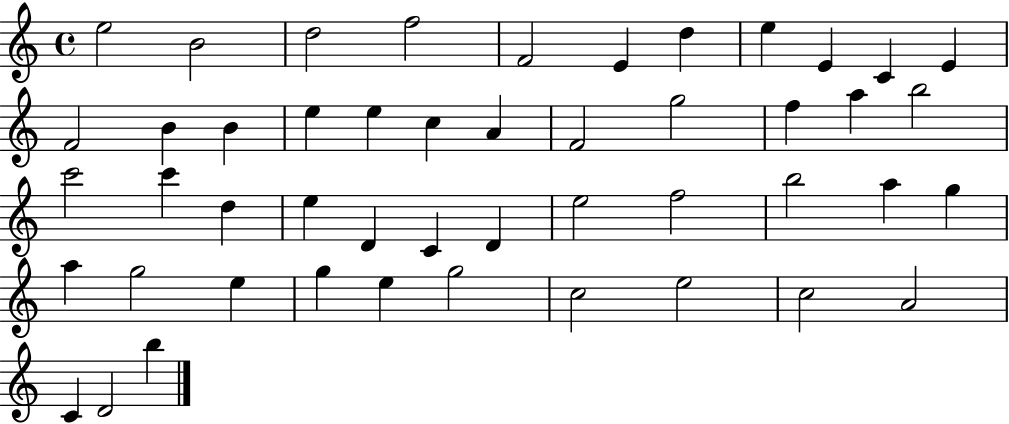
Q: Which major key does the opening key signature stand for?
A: C major